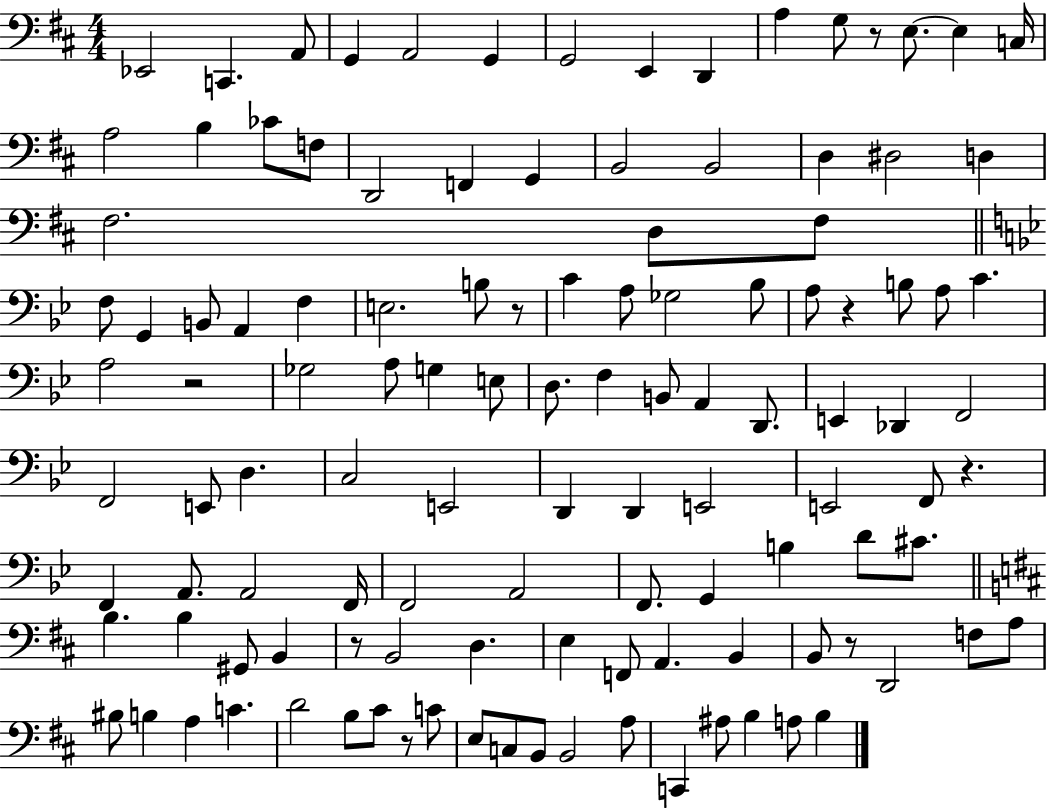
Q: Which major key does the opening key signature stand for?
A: D major